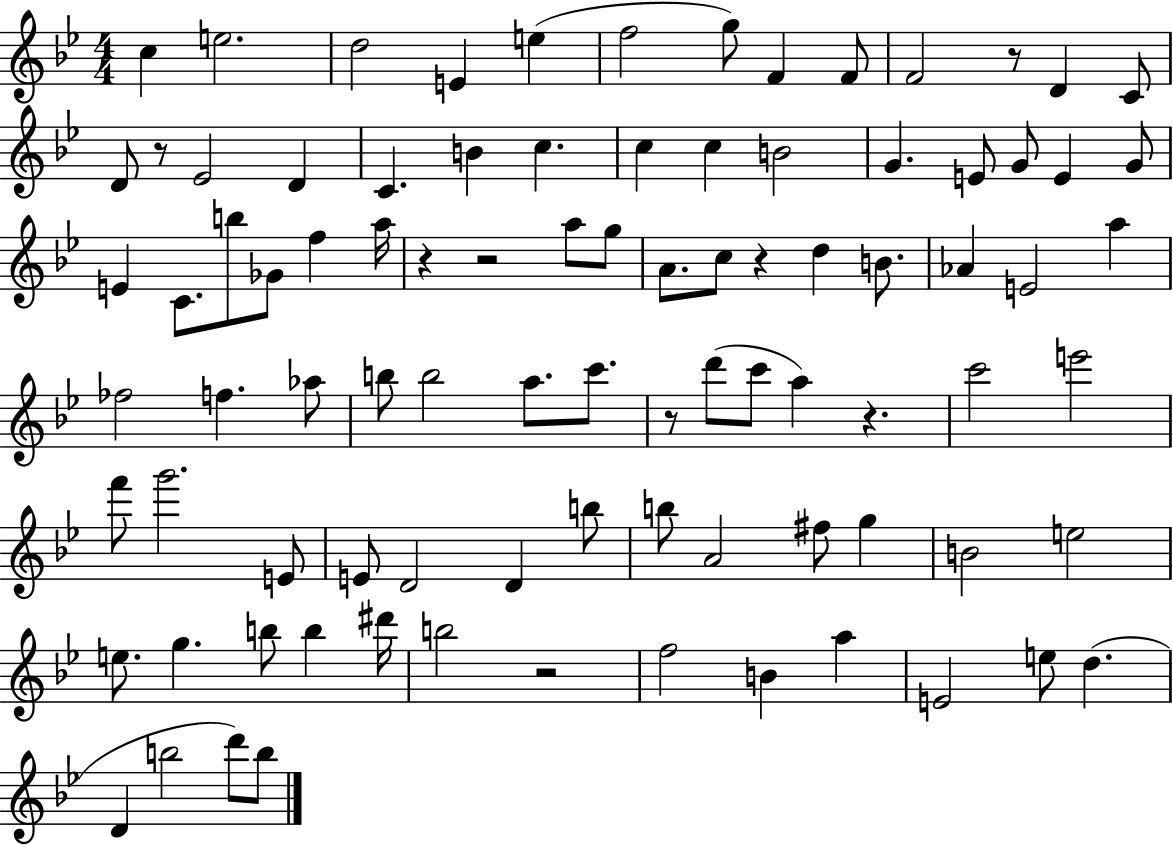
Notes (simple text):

C5/q E5/h. D5/h E4/q E5/q F5/h G5/e F4/q F4/e F4/h R/e D4/q C4/e D4/e R/e Eb4/h D4/q C4/q. B4/q C5/q. C5/q C5/q B4/h G4/q. E4/e G4/e E4/q G4/e E4/q C4/e. B5/e Gb4/e F5/q A5/s R/q R/h A5/e G5/e A4/e. C5/e R/q D5/q B4/e. Ab4/q E4/h A5/q Fb5/h F5/q. Ab5/e B5/e B5/h A5/e. C6/e. R/e D6/e C6/e A5/q R/q. C6/h E6/h F6/e G6/h. E4/e E4/e D4/h D4/q B5/e B5/e A4/h F#5/e G5/q B4/h E5/h E5/e. G5/q. B5/e B5/q D#6/s B5/h R/h F5/h B4/q A5/q E4/h E5/e D5/q. D4/q B5/h D6/e B5/e